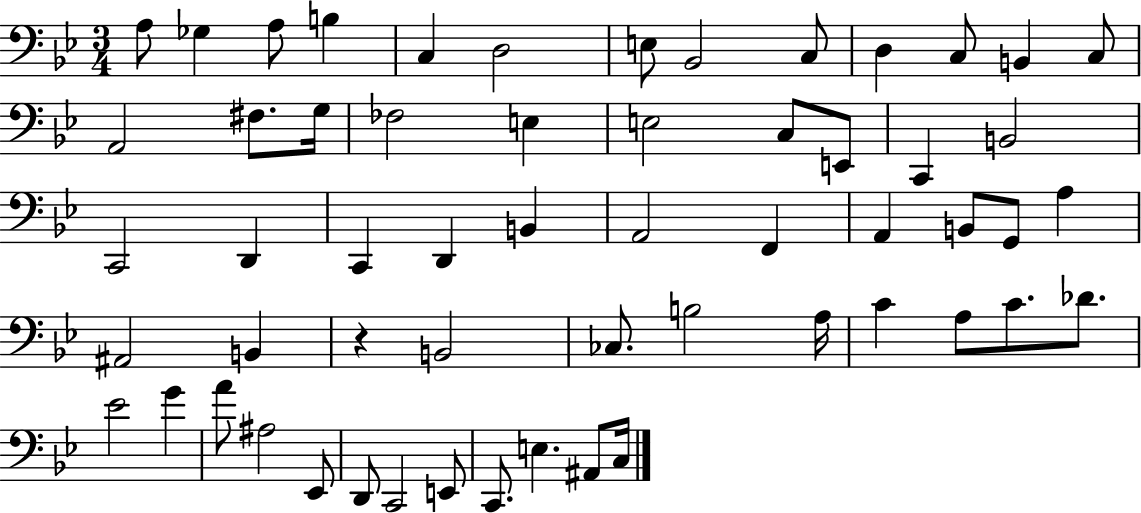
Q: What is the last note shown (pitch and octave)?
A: C3